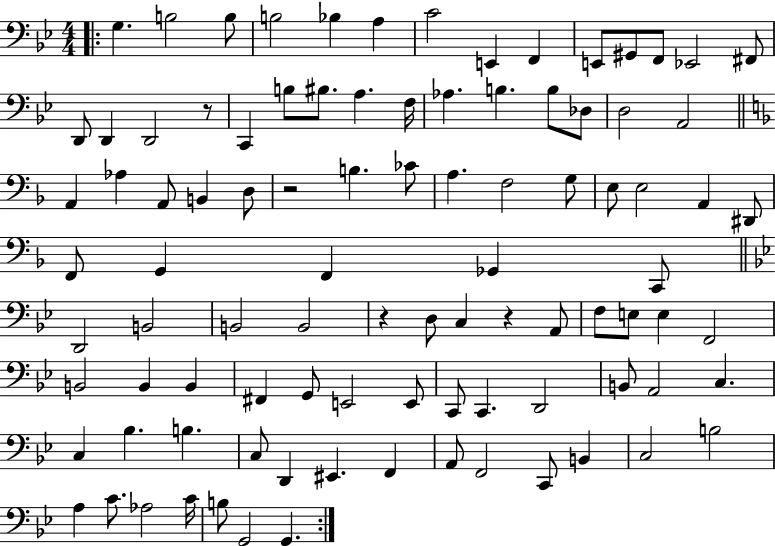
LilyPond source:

{
  \clef bass
  \numericTimeSignature
  \time 4/4
  \key bes \major
  \repeat volta 2 { \bar ".|:" g4. b2 b8 | b2 bes4 a4 | c'2 e,4 f,4 | e,8 gis,8 f,8 ees,2 fis,8 | \break d,8 d,4 d,2 r8 | c,4 b8 bis8. a4. f16 | aes4. b4. b8 des8 | d2 a,2 | \break \bar "||" \break \key d \minor a,4 aes4 a,8 b,4 d8 | r2 b4. ces'8 | a4. f2 g8 | e8 e2 a,4 dis,8 | \break f,8 g,4 f,4 ges,4 c,8 | \bar "||" \break \key bes \major d,2 b,2 | b,2 b,2 | r4 d8 c4 r4 a,8 | f8 e8 e4 f,2 | \break b,2 b,4 b,4 | fis,4 g,8 e,2 e,8 | c,8 c,4. d,2 | b,8 a,2 c4. | \break c4 bes4. b4. | c8 d,4 eis,4. f,4 | a,8 f,2 c,8 b,4 | c2 b2 | \break a4 c'8. aes2 c'16 | b8 g,2 g,4. | }
}